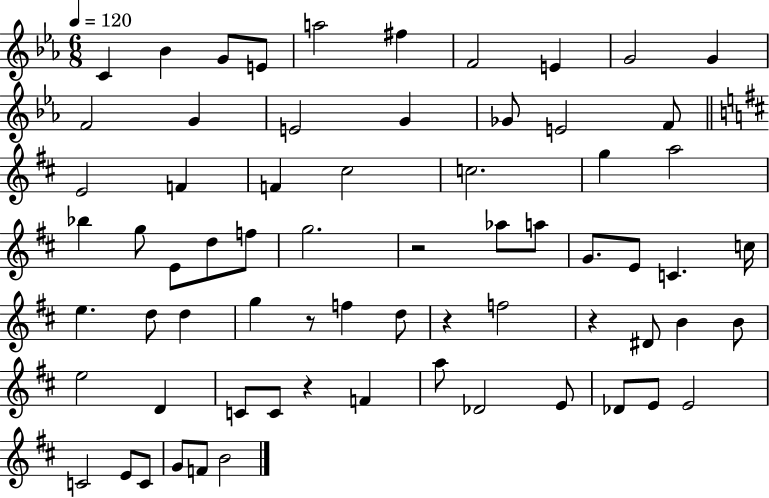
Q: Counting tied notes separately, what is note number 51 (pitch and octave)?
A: F4